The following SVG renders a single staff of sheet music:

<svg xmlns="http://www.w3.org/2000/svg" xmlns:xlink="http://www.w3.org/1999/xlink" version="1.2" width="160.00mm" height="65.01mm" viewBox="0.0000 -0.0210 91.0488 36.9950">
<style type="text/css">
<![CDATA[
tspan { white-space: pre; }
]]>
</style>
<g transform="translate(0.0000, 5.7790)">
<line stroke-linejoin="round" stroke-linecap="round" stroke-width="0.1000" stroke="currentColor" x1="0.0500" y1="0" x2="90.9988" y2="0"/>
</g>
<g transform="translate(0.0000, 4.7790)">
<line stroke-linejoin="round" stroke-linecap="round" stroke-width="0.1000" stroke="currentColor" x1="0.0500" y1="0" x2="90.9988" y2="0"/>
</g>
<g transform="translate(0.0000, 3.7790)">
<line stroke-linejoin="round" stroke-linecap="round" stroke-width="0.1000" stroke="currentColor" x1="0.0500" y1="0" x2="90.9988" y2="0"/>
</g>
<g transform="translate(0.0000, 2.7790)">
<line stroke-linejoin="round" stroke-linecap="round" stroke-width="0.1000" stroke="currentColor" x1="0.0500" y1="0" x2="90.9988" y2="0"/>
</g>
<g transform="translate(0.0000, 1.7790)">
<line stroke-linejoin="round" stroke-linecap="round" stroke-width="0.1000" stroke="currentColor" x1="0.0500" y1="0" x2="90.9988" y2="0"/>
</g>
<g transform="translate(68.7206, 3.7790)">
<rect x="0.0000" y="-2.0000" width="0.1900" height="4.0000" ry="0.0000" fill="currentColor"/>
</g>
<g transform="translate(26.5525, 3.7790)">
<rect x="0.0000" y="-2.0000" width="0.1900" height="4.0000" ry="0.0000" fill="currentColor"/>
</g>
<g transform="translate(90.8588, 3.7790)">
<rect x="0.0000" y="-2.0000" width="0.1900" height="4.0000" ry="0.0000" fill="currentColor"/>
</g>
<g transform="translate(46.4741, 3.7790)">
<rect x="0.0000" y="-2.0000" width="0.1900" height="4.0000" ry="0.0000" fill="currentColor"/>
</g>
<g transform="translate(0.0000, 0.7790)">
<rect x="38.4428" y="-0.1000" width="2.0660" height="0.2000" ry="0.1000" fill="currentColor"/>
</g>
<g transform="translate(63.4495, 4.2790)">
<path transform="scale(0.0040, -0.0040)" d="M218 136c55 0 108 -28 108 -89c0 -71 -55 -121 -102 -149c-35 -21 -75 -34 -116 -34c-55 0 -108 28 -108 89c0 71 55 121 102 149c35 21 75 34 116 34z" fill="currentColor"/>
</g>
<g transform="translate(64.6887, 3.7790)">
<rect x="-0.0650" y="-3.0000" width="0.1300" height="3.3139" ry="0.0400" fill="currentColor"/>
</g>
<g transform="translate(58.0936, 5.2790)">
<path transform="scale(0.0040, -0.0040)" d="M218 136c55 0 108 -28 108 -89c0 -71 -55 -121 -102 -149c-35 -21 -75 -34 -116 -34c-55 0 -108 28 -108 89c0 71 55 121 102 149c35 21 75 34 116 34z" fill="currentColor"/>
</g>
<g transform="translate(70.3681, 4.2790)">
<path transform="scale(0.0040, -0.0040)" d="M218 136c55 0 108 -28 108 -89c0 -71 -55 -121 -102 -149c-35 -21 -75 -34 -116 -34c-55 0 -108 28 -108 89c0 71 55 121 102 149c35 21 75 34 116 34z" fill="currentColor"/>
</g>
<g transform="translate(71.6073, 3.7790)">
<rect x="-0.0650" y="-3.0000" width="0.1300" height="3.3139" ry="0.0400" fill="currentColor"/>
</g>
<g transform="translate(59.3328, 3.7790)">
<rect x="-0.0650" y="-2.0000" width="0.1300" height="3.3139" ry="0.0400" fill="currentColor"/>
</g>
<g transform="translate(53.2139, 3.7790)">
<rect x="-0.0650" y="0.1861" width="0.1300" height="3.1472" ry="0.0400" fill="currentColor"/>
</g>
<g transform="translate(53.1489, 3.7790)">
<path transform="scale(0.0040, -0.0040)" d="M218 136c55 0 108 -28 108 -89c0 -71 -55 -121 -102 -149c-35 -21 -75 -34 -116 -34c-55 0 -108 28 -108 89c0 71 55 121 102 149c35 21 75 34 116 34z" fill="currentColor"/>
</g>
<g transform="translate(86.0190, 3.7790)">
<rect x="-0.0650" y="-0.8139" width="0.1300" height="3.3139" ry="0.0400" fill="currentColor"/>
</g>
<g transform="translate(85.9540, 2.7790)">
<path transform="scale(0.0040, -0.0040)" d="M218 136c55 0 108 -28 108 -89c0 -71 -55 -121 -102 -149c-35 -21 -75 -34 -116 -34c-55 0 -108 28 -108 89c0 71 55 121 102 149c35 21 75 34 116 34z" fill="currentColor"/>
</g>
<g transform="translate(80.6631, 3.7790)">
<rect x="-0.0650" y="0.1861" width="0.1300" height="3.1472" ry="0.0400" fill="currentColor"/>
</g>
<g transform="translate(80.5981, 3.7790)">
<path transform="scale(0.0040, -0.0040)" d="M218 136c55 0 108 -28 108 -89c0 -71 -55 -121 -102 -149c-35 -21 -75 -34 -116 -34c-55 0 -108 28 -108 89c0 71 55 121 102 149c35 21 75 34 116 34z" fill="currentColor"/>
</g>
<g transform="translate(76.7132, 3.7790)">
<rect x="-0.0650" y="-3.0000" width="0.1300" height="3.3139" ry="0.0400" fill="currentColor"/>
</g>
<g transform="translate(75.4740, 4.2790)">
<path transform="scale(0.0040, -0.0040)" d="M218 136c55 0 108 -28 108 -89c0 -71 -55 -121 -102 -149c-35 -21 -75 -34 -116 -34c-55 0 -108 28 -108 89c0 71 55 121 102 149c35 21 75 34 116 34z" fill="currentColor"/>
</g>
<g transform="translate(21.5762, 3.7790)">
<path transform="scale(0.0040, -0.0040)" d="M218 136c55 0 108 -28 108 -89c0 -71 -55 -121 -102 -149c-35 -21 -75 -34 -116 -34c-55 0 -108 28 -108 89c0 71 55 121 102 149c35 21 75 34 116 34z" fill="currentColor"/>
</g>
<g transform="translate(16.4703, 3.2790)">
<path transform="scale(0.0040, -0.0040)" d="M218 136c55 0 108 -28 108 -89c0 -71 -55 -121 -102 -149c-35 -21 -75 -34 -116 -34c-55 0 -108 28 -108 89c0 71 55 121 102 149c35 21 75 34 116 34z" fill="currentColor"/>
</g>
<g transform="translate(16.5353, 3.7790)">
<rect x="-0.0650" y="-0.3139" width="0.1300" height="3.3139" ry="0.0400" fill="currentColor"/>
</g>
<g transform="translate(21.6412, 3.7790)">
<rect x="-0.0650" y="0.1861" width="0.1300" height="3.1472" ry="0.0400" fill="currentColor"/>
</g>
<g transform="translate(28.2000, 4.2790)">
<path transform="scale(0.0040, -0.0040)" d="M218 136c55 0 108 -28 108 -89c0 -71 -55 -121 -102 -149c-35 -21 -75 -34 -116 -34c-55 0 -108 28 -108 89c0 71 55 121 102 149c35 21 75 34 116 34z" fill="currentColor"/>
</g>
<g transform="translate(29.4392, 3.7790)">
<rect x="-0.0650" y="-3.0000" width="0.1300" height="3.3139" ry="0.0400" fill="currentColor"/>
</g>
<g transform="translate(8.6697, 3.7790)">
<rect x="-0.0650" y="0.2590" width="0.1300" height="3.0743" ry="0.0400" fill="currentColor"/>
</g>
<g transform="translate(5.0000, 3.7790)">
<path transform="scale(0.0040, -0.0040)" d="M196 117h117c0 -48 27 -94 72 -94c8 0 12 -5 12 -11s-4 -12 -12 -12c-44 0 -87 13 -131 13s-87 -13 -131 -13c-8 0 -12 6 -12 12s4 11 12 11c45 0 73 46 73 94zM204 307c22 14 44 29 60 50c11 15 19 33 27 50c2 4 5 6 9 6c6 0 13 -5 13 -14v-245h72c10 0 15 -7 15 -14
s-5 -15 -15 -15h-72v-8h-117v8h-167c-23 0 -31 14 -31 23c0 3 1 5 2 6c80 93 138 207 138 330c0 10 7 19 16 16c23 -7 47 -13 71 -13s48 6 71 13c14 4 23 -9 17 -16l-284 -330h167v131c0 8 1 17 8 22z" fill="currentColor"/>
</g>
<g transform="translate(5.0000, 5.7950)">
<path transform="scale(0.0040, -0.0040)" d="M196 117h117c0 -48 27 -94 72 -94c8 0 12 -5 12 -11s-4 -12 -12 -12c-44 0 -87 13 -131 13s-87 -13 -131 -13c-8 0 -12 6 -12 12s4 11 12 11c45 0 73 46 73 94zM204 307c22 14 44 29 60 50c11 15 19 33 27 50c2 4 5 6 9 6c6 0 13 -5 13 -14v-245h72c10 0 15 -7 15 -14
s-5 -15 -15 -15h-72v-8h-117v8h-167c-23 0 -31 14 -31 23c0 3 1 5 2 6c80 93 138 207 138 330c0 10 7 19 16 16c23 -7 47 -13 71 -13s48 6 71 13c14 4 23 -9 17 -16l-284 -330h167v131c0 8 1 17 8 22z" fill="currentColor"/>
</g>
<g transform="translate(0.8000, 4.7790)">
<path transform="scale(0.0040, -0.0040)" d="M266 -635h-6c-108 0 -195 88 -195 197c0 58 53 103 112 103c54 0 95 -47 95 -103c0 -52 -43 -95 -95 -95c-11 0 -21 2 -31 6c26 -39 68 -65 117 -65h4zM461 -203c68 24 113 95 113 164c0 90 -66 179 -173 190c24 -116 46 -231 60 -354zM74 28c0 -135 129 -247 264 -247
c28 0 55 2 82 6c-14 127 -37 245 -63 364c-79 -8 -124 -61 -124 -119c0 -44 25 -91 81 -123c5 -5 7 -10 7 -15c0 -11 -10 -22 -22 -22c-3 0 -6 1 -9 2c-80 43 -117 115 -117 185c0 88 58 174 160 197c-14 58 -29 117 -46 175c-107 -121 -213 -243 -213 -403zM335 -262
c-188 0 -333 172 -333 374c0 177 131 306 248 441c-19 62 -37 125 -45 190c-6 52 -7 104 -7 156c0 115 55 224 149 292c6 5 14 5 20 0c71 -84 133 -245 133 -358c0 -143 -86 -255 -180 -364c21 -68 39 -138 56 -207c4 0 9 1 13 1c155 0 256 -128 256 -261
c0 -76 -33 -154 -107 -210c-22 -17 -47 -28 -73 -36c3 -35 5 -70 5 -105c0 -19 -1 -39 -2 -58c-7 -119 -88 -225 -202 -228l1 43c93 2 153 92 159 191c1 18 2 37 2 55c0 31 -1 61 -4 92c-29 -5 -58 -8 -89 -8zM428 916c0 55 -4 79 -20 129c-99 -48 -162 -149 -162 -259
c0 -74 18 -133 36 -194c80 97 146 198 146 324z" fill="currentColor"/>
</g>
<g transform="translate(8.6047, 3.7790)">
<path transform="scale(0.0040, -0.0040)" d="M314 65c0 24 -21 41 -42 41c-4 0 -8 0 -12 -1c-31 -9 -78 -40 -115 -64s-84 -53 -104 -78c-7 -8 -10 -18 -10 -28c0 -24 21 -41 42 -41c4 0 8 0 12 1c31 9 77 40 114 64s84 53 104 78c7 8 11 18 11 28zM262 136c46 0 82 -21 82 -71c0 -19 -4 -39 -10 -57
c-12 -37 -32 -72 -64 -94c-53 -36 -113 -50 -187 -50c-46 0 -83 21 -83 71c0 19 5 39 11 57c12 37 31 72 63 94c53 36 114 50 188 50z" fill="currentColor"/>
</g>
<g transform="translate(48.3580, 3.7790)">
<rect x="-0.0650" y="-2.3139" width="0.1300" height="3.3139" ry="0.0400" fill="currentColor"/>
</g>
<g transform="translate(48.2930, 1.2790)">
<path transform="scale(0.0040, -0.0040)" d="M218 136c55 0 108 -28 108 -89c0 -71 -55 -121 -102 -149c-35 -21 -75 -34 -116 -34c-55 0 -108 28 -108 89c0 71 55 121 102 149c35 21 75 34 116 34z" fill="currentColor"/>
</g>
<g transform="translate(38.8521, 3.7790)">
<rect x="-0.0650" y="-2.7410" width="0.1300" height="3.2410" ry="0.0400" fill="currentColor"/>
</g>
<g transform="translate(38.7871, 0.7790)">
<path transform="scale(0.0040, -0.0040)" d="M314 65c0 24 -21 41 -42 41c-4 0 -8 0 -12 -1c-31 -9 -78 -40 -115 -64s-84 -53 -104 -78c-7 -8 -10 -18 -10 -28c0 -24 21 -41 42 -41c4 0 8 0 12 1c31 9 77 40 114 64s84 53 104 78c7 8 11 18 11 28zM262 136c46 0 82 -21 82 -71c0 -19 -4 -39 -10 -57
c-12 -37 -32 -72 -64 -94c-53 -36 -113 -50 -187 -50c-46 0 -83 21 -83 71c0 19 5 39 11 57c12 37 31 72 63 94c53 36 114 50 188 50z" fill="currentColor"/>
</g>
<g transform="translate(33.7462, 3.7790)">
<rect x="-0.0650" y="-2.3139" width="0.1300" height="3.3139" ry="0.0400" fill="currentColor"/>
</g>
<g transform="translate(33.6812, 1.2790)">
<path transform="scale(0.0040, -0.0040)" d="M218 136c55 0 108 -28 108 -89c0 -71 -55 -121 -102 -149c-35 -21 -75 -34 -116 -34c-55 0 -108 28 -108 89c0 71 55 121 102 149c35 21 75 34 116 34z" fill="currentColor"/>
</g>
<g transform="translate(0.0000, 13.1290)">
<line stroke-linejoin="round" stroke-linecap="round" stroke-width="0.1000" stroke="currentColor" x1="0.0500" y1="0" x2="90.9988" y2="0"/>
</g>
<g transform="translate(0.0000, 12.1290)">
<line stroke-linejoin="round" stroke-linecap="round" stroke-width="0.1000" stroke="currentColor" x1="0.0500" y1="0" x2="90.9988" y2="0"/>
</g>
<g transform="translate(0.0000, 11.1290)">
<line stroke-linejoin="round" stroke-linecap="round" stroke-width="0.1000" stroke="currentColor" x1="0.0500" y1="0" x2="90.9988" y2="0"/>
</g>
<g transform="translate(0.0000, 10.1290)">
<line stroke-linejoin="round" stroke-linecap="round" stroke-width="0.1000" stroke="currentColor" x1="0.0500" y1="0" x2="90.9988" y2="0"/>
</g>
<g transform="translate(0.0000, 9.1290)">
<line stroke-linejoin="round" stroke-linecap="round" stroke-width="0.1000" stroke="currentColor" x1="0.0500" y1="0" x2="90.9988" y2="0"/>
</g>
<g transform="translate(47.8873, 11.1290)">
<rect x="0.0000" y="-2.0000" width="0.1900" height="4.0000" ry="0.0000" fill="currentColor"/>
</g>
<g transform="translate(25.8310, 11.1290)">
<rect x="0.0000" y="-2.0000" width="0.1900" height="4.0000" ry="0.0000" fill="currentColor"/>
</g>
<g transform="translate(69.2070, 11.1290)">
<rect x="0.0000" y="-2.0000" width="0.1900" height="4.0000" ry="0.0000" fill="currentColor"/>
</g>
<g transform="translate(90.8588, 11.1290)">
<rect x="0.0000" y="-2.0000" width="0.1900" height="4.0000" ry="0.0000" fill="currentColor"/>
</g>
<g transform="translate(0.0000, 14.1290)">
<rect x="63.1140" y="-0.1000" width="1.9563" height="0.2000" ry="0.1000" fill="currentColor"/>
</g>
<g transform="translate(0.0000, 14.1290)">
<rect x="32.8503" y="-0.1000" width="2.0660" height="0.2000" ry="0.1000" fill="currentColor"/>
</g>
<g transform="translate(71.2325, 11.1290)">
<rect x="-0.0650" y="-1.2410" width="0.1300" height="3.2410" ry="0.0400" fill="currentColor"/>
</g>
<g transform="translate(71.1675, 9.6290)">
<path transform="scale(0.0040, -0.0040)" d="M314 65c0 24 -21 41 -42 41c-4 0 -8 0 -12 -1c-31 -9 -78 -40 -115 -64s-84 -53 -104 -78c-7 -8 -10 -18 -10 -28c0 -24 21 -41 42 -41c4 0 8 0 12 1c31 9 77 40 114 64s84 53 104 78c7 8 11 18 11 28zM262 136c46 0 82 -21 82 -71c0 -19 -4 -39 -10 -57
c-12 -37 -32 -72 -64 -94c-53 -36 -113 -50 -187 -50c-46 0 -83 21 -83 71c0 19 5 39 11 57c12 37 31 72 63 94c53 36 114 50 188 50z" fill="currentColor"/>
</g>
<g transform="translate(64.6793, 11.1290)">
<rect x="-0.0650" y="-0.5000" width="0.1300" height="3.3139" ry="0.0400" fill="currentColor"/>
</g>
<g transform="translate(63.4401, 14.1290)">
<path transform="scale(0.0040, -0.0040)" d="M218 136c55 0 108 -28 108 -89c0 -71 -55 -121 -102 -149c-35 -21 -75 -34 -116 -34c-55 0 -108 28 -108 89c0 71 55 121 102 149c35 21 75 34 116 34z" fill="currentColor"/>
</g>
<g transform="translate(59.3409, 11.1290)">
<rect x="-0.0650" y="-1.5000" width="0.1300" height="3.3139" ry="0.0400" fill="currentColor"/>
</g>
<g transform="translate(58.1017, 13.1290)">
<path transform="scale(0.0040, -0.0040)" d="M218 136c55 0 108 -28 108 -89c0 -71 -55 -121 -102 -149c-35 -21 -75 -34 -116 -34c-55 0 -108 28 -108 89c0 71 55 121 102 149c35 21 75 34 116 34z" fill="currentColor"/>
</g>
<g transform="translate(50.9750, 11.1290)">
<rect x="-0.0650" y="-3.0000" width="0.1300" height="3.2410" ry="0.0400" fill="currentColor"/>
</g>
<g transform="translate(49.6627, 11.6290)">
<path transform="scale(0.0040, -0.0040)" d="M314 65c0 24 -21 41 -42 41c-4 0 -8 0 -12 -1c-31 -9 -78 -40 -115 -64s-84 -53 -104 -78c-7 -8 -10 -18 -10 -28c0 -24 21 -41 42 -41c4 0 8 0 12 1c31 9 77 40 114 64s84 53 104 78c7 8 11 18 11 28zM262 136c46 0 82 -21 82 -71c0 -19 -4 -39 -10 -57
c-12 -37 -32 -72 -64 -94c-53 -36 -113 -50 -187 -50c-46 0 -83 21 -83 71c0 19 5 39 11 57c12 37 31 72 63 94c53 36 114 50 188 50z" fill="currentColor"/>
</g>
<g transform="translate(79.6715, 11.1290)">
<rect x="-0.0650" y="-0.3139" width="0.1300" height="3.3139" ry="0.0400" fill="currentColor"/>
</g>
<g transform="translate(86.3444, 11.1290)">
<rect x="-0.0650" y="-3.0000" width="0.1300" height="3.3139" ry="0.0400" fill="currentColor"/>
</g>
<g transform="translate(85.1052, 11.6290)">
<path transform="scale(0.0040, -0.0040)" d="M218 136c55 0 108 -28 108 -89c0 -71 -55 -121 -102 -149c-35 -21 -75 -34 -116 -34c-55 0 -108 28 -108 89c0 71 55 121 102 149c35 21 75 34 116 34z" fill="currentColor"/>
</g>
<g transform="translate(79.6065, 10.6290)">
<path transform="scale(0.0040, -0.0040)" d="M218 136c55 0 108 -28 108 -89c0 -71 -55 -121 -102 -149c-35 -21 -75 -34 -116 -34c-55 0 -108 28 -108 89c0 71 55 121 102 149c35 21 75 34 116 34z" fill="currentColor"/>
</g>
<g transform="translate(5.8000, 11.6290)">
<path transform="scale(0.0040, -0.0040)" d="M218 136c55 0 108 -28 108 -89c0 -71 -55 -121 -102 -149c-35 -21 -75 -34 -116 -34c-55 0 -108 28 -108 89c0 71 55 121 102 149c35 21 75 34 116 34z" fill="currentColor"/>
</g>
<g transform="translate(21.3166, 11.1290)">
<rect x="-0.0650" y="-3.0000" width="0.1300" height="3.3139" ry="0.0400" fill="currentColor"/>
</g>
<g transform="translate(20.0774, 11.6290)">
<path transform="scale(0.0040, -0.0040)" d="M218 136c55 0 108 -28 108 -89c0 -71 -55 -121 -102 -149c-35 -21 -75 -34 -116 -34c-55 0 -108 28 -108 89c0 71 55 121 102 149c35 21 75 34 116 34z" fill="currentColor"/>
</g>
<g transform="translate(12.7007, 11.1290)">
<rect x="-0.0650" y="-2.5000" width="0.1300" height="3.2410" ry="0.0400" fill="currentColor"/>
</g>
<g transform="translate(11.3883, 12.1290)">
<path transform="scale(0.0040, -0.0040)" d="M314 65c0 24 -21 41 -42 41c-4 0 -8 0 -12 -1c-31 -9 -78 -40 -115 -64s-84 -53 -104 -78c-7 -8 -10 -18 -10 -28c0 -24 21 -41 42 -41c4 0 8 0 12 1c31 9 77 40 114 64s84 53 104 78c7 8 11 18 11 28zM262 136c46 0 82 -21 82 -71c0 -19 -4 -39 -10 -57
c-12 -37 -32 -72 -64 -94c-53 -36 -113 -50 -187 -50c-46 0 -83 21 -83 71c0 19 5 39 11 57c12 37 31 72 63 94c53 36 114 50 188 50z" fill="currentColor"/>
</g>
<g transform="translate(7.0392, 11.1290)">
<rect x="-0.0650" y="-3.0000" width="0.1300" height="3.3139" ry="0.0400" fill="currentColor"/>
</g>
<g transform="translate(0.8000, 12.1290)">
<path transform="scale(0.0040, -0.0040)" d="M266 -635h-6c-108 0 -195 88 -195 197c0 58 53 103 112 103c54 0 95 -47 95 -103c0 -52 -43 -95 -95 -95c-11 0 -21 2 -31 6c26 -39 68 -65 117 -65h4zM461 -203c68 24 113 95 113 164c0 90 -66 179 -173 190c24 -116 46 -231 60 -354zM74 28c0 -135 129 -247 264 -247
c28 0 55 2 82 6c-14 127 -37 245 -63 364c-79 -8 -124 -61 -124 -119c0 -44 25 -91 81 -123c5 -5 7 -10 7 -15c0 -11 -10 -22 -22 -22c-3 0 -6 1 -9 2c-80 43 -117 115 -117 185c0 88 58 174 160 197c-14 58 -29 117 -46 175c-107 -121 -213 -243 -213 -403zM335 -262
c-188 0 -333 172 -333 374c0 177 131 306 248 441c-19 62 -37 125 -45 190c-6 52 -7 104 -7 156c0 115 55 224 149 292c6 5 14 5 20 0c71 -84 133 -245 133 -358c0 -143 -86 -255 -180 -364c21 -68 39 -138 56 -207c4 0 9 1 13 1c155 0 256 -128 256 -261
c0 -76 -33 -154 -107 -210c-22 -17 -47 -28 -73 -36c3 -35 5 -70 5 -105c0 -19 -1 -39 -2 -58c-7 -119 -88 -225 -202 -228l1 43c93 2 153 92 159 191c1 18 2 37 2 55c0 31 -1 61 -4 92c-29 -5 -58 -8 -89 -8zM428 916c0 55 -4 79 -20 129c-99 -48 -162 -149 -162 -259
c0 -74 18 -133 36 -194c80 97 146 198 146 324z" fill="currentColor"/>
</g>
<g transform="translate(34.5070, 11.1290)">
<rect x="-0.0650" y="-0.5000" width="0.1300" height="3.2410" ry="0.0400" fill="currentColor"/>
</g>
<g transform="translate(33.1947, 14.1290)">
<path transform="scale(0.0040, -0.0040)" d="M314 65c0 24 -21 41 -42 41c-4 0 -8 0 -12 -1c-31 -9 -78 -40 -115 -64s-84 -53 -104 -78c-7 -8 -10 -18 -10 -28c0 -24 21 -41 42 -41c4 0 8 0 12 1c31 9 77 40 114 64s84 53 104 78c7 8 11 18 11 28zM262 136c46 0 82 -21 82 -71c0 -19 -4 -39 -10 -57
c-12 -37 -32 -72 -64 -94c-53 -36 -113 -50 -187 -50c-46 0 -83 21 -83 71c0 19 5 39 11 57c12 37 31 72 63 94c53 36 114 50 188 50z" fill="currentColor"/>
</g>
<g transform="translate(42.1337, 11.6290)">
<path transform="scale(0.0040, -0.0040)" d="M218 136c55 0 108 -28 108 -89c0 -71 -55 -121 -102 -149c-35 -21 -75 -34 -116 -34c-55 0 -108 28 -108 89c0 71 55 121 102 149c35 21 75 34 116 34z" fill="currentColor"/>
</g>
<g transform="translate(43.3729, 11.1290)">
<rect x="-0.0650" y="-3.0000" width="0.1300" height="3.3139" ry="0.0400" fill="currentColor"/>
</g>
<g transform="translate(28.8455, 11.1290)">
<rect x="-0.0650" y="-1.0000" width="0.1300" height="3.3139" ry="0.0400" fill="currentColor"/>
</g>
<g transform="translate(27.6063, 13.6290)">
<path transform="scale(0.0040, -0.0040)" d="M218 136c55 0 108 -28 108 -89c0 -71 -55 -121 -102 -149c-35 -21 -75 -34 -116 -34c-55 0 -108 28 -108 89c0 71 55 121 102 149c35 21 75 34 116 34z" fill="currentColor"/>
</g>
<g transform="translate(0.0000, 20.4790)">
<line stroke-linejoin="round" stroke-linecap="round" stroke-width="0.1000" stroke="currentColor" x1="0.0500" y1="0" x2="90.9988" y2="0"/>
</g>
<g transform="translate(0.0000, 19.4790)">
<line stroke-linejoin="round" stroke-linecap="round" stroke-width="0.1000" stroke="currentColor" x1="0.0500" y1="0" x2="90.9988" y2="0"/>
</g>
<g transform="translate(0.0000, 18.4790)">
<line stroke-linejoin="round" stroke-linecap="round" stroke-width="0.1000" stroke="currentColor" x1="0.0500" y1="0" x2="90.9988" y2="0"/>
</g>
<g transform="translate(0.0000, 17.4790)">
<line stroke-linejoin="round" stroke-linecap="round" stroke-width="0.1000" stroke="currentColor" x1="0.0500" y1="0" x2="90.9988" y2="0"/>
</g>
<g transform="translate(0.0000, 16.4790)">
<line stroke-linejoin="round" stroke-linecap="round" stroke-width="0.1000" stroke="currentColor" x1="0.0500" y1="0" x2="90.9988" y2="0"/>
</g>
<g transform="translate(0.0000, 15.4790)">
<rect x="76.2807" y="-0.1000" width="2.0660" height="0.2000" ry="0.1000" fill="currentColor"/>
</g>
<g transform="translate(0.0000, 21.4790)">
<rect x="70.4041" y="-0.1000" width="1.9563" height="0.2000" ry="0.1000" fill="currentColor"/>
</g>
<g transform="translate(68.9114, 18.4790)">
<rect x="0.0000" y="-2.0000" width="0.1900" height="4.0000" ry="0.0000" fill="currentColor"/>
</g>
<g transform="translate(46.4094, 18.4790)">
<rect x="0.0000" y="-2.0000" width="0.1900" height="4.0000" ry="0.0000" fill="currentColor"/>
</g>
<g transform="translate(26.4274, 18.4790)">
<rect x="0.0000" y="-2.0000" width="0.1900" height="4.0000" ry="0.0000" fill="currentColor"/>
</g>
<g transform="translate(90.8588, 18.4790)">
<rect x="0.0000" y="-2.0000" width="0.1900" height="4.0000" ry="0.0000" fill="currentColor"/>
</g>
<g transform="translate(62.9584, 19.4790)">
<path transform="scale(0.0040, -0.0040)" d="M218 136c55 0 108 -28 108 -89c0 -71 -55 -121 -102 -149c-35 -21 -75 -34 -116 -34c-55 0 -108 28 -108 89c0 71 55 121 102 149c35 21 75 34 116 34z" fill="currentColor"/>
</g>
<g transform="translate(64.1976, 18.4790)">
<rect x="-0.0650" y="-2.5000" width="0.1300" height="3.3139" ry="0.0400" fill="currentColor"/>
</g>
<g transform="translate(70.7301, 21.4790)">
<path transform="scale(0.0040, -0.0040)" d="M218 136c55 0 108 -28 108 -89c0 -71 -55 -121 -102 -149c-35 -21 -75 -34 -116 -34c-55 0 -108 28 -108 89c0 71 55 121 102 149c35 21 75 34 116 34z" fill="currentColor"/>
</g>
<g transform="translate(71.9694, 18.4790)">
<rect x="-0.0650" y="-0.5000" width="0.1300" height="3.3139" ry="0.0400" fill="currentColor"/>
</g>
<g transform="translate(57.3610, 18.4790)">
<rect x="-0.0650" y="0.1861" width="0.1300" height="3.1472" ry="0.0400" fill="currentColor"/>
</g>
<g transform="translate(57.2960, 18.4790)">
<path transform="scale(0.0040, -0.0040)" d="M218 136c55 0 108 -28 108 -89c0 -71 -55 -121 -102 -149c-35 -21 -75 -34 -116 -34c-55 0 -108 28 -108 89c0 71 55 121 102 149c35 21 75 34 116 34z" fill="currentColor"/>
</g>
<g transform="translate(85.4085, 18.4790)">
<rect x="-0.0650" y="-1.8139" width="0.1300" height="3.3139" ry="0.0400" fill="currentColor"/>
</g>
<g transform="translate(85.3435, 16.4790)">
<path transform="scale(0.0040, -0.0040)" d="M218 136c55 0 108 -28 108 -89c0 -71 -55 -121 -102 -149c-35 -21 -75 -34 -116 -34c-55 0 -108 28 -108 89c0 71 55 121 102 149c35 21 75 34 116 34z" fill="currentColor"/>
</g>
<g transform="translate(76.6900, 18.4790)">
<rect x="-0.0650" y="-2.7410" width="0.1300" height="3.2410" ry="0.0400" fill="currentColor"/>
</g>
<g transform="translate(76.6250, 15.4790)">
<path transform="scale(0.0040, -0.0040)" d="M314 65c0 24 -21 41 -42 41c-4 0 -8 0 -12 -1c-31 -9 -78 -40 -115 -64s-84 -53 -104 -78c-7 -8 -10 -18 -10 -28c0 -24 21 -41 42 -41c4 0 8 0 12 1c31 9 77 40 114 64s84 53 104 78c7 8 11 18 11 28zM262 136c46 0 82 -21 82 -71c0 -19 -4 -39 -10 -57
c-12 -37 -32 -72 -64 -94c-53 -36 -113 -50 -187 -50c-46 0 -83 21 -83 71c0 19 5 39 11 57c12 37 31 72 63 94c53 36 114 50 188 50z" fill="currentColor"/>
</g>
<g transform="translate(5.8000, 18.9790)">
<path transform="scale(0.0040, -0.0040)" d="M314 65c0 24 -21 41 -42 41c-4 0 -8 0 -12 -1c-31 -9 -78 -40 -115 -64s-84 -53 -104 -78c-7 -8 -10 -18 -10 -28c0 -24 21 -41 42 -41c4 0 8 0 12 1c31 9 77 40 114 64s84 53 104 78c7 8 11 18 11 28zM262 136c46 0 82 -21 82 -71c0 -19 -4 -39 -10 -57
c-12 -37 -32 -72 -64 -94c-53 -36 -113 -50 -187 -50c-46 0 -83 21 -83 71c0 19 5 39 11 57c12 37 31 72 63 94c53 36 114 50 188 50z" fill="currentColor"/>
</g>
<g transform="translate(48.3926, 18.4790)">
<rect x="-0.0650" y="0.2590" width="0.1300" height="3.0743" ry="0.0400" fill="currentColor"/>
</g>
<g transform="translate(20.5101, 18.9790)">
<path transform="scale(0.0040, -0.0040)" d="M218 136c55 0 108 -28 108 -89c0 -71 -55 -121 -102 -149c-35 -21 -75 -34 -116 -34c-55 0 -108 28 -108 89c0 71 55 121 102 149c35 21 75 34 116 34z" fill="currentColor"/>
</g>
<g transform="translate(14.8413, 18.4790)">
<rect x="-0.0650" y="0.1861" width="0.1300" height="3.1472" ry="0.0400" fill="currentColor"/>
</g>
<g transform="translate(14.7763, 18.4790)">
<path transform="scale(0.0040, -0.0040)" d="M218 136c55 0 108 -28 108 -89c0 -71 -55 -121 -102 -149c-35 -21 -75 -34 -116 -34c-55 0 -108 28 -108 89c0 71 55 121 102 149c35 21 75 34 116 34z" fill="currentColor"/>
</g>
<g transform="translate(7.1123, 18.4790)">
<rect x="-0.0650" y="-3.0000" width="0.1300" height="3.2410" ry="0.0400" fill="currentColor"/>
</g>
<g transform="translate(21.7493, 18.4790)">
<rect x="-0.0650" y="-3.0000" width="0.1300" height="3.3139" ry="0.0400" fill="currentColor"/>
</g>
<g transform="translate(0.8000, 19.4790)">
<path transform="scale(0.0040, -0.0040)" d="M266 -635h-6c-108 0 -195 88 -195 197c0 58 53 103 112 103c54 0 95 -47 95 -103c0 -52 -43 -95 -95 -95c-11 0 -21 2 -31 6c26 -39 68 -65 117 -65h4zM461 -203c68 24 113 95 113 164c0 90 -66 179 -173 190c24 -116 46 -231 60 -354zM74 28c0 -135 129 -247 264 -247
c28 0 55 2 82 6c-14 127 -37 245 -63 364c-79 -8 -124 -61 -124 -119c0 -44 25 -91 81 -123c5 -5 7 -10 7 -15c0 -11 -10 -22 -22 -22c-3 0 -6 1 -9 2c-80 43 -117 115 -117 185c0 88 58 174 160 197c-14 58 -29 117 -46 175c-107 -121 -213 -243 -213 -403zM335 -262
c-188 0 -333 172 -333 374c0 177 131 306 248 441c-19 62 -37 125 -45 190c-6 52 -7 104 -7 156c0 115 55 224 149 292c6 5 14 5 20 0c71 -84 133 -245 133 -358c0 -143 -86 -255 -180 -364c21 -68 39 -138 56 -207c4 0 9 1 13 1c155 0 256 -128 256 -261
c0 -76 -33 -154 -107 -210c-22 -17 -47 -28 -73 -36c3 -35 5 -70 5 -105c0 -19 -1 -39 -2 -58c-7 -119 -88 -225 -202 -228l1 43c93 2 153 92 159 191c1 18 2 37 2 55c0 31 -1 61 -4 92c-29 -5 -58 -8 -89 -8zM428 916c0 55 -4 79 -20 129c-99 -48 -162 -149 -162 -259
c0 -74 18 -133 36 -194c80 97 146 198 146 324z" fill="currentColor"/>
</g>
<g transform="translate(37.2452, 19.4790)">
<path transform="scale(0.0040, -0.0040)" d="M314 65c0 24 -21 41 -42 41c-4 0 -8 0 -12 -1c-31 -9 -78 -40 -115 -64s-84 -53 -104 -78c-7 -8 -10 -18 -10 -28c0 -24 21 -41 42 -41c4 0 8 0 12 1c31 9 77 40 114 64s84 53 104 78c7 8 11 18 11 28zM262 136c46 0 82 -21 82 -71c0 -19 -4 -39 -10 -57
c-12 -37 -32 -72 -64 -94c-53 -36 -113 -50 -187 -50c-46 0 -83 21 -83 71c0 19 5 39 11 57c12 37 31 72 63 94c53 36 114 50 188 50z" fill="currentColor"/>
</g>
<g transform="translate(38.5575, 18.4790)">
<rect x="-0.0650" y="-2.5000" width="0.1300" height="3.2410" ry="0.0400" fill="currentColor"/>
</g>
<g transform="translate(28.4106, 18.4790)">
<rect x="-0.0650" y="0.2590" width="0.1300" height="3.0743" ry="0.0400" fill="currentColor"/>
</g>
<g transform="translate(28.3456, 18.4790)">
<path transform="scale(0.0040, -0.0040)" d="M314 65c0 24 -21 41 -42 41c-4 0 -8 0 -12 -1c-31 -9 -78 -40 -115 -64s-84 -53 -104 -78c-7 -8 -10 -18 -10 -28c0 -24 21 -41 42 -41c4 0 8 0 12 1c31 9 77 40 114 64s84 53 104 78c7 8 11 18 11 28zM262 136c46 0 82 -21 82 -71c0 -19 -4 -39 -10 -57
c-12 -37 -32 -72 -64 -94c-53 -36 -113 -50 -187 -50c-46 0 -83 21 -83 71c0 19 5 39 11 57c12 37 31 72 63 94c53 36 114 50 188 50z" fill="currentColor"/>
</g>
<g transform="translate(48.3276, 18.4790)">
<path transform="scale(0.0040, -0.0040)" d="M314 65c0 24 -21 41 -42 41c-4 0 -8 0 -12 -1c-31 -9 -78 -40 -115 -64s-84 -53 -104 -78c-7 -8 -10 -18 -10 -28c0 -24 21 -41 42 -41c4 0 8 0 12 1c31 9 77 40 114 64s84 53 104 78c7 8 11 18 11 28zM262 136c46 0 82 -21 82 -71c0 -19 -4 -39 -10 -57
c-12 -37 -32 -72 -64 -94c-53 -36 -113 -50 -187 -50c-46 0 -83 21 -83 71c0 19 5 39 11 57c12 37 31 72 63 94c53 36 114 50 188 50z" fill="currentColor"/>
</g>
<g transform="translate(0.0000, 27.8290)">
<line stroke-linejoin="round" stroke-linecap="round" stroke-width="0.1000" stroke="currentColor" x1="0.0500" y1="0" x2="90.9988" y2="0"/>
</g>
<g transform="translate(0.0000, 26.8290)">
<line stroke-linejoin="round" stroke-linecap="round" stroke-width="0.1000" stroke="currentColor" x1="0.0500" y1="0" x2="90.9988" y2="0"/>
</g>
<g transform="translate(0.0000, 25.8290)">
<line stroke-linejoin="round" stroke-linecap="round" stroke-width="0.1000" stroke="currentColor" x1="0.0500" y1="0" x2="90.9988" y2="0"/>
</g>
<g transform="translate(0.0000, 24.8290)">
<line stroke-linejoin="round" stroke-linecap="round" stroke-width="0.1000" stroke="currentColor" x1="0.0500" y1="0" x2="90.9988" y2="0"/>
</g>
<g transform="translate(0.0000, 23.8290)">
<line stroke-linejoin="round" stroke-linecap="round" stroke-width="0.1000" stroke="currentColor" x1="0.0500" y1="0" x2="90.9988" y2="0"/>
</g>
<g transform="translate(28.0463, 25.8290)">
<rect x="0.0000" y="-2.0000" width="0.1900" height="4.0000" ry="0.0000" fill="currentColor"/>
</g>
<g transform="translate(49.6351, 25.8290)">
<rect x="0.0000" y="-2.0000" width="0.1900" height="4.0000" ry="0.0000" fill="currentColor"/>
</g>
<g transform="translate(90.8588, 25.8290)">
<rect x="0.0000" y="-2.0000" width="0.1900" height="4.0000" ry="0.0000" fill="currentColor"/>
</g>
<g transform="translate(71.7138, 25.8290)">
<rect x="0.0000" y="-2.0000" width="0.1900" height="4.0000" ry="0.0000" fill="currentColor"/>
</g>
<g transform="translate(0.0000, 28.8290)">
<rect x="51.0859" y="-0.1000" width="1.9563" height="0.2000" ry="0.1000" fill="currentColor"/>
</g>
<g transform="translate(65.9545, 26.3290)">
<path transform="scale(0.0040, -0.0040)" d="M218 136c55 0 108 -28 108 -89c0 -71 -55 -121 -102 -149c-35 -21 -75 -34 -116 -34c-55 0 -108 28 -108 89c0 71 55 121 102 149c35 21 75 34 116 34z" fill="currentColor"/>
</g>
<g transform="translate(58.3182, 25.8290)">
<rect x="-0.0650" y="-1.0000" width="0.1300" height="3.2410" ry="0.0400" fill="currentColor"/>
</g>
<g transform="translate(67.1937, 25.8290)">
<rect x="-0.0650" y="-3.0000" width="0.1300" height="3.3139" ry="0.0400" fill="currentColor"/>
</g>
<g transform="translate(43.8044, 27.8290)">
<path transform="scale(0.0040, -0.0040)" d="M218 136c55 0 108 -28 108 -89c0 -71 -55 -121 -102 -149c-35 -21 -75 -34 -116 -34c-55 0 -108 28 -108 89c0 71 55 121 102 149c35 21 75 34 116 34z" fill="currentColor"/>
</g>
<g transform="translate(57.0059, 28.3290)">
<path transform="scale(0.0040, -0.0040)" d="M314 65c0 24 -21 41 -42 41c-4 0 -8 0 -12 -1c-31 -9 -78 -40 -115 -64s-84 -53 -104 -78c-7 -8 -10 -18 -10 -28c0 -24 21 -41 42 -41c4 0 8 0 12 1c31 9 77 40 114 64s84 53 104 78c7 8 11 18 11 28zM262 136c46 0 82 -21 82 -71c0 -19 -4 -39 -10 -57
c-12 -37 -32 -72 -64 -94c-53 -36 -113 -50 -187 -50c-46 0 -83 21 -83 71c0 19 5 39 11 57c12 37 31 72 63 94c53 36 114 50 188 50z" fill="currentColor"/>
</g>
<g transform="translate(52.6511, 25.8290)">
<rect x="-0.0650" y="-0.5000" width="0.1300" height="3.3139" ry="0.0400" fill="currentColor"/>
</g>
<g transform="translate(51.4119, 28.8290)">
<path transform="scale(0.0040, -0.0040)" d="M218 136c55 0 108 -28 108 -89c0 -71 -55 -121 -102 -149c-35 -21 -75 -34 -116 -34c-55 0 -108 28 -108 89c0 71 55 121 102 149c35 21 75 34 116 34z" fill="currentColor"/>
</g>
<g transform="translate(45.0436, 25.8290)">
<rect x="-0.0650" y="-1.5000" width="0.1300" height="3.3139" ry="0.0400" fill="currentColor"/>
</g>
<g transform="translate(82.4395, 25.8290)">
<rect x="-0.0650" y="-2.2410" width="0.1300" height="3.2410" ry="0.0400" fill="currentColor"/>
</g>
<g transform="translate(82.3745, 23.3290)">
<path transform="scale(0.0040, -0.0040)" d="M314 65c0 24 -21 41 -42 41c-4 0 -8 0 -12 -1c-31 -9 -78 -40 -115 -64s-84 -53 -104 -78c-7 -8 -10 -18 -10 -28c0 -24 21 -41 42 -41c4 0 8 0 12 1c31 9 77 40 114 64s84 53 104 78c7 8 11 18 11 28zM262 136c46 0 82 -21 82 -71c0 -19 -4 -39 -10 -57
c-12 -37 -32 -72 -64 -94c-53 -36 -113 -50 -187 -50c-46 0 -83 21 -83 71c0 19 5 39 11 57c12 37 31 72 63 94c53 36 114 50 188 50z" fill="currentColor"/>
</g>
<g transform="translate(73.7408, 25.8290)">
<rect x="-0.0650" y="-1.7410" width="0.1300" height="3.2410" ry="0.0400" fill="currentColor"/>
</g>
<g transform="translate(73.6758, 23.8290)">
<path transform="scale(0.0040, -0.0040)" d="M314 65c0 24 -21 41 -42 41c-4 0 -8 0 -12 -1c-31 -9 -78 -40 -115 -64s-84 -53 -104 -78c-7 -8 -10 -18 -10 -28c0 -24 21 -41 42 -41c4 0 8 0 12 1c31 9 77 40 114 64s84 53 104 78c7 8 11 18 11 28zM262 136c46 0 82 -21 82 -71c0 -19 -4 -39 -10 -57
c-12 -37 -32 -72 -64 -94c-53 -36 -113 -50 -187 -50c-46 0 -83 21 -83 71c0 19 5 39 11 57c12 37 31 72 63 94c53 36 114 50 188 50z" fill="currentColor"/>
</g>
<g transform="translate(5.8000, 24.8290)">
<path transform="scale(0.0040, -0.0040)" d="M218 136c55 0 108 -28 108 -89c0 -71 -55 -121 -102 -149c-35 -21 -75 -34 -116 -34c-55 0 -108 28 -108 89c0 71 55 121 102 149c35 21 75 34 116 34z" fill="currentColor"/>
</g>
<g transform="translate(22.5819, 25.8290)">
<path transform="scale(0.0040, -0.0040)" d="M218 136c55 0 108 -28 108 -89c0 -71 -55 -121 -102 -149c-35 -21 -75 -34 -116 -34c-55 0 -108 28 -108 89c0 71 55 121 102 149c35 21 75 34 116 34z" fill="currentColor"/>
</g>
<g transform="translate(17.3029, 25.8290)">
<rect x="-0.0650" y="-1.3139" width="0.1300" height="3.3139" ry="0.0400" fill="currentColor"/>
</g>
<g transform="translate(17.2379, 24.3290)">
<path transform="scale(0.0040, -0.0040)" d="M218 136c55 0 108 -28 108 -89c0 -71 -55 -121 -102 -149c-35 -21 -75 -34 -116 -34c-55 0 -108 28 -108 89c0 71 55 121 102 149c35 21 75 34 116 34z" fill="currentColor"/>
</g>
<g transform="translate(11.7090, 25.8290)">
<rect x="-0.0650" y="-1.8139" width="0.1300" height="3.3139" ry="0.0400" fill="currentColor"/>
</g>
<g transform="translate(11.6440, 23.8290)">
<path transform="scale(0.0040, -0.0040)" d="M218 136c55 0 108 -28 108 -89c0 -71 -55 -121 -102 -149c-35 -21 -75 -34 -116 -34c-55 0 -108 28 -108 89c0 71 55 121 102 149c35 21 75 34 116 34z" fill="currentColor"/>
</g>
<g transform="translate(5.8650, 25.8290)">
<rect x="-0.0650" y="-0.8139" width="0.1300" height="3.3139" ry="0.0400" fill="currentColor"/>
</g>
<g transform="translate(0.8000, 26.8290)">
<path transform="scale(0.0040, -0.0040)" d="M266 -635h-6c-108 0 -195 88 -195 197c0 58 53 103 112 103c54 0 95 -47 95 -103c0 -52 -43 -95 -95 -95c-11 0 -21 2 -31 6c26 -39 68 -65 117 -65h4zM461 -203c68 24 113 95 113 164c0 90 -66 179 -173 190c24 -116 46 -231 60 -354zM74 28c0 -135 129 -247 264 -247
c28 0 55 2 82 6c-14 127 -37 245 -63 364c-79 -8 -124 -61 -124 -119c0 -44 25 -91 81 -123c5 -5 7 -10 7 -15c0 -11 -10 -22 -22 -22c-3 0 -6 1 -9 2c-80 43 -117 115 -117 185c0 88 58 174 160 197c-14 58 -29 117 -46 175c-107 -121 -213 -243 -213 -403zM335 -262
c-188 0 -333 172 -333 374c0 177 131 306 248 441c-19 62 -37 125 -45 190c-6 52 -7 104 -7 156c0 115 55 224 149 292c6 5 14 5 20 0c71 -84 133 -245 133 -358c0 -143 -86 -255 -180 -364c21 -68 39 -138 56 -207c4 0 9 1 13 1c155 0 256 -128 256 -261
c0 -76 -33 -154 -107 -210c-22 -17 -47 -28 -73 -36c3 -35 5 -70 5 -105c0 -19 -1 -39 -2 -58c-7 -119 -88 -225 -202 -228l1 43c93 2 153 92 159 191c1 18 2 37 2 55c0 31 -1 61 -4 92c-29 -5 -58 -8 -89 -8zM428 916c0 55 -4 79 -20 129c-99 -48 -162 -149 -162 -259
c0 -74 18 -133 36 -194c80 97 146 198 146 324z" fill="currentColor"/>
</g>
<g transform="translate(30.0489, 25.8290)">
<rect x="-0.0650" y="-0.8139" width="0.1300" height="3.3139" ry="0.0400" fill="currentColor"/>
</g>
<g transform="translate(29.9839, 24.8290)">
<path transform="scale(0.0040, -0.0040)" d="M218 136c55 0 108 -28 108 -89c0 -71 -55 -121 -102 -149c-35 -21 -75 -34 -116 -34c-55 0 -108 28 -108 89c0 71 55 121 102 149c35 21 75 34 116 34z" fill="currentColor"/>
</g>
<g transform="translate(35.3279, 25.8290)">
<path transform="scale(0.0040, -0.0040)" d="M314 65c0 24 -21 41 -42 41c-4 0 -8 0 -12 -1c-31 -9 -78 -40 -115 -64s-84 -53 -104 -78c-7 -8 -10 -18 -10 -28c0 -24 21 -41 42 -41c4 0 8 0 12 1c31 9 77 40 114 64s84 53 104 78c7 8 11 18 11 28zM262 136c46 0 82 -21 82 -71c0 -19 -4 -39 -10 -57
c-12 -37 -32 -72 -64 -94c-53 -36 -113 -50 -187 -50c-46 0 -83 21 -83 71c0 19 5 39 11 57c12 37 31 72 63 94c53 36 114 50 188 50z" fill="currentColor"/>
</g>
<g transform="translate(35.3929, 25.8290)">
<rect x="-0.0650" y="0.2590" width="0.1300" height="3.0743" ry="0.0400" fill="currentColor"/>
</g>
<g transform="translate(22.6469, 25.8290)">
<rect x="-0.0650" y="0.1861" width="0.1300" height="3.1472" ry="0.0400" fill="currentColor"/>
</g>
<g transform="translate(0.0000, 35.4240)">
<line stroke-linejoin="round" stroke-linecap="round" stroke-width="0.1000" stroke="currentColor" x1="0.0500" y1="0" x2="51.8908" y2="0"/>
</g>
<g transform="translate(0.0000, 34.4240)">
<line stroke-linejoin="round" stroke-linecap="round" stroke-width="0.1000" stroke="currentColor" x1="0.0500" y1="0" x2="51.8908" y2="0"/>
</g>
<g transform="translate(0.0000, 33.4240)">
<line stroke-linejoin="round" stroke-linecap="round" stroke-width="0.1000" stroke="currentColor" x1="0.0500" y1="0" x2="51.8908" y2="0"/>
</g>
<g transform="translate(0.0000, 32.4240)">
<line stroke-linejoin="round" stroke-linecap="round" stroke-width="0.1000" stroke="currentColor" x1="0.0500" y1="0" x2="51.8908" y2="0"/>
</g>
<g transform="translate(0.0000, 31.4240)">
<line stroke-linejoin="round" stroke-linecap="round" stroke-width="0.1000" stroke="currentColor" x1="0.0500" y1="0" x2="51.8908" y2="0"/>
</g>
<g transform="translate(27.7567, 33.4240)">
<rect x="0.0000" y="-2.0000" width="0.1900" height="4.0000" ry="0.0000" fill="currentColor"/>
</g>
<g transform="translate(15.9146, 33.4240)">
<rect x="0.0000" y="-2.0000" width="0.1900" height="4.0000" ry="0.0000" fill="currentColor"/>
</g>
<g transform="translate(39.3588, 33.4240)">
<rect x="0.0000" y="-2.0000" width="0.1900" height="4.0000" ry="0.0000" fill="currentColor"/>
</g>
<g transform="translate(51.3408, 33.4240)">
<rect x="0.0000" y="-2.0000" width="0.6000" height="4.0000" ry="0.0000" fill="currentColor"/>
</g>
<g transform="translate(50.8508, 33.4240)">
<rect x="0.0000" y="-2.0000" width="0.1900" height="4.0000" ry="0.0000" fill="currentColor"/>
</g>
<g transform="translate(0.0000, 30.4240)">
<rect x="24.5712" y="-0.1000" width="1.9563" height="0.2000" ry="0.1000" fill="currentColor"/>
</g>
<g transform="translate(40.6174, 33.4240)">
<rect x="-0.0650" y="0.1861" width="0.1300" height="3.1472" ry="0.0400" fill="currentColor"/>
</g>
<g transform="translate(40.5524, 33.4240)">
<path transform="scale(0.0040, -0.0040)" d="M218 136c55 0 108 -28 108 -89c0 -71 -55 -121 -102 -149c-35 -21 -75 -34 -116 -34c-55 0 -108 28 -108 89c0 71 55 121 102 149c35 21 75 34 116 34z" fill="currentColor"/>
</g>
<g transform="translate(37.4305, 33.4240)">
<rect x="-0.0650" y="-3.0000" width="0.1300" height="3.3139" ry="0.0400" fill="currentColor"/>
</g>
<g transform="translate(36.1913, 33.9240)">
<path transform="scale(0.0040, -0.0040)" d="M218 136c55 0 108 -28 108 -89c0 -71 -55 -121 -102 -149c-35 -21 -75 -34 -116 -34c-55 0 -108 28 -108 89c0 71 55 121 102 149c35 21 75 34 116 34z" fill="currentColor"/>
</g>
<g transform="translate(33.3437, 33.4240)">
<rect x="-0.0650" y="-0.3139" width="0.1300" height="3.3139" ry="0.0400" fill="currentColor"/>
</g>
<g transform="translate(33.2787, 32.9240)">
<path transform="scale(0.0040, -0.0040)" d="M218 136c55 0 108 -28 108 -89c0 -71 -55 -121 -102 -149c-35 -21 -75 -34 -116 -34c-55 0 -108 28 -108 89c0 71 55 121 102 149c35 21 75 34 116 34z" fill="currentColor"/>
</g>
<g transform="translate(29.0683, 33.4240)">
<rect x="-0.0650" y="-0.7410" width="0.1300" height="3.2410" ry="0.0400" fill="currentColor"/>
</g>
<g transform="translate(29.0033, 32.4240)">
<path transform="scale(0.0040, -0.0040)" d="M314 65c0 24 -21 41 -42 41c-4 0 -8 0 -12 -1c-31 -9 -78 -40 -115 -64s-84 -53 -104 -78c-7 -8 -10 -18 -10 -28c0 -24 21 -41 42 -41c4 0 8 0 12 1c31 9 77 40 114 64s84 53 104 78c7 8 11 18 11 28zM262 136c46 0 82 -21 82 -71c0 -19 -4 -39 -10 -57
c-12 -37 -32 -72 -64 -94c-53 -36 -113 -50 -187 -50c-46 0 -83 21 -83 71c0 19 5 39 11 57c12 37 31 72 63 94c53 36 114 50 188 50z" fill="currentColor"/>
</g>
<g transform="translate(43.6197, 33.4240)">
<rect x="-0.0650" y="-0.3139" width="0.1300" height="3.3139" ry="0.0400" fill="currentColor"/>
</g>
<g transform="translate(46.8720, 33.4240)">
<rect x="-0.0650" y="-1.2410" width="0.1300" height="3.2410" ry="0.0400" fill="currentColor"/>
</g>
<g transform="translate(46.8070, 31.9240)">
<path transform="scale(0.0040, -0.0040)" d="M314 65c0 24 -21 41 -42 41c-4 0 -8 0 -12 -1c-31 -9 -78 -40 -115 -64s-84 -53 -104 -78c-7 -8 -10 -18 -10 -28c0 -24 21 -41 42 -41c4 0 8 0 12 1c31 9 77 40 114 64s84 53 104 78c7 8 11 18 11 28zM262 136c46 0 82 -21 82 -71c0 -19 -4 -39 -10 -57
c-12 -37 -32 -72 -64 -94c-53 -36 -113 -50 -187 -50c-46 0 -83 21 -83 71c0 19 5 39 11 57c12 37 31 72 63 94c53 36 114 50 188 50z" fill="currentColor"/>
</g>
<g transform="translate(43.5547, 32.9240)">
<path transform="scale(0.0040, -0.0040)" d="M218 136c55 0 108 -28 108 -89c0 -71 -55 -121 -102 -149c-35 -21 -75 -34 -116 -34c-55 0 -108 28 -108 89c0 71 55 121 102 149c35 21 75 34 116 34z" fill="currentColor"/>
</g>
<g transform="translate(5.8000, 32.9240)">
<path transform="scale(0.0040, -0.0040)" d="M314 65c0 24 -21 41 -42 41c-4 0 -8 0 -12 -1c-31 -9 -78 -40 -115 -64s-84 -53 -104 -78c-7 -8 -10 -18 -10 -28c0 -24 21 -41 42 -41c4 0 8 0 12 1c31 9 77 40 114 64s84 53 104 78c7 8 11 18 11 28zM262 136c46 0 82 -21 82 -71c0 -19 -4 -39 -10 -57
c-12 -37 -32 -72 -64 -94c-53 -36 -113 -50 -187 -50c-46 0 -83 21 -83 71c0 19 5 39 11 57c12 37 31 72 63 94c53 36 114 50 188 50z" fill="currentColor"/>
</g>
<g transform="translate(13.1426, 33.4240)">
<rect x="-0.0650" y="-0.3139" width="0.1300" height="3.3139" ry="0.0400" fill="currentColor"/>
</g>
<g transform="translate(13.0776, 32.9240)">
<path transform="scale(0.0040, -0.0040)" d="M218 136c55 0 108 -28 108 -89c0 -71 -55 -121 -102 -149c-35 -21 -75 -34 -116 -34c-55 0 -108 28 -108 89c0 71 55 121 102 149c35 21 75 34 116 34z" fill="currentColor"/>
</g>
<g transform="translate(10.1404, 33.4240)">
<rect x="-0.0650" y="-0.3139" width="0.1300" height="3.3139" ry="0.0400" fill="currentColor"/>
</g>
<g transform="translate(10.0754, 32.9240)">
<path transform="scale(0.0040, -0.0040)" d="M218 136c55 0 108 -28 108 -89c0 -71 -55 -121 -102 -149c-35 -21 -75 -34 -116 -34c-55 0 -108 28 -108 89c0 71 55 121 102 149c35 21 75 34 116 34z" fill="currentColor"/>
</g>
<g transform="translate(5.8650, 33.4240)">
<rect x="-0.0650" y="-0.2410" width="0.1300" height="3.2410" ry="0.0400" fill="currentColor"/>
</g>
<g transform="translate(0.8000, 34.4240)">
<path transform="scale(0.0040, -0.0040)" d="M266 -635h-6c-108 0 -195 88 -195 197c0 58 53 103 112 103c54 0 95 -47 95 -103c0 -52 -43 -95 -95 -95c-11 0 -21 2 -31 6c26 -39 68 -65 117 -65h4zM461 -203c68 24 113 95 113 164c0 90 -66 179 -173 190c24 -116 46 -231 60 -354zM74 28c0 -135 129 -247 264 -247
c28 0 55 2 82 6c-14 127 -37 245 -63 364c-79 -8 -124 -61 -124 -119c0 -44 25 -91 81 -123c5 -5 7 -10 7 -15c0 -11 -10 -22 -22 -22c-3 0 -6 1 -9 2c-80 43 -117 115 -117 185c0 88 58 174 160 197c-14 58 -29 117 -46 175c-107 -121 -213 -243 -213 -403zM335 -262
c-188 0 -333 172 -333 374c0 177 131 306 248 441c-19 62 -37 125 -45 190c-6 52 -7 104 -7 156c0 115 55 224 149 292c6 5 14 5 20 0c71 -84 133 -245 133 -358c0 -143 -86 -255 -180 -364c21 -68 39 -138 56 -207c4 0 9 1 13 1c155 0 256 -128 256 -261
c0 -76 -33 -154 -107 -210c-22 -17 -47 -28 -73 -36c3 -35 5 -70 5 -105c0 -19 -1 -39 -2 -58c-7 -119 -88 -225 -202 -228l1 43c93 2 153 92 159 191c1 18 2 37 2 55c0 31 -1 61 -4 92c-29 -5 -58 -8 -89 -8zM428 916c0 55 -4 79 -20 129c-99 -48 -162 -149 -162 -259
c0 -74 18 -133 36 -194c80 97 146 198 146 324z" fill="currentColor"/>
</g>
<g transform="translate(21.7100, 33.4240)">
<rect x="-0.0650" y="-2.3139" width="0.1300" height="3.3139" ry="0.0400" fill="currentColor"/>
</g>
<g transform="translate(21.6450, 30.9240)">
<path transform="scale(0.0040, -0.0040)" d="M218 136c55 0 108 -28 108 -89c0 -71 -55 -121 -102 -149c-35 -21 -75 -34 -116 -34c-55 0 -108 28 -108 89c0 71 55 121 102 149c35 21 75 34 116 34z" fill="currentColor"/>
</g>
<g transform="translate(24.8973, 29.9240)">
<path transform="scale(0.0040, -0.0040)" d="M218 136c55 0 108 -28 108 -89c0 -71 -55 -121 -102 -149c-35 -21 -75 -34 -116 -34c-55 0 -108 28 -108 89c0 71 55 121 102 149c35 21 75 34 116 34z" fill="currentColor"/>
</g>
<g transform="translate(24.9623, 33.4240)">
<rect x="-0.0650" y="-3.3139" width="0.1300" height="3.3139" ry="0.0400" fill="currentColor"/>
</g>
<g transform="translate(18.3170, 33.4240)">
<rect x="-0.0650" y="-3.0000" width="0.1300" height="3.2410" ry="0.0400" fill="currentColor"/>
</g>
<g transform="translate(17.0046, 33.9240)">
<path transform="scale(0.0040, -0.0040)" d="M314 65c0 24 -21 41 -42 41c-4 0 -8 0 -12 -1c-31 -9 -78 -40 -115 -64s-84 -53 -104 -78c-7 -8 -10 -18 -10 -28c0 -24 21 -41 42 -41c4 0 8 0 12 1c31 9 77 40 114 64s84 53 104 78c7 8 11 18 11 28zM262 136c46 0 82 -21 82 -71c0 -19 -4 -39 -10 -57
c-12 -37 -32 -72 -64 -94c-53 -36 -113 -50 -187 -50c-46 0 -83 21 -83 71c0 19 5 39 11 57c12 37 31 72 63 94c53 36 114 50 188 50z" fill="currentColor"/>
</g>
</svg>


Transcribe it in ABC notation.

X:1
T:
M:4/4
L:1/8
K:C
B4 c2 B2 | A2 g2 a4 | g2 B2 F2 A2 | A2 A2 B2 d2 |
A2 G4 A2 | D2 C4 A2 | A4 E2 C2 | e4 c2 A2 |
A4 B2 A2 | B4 G4 | B4 B2 G2 | C2 a4 f2 |
d2 f2 e2 B2 | d2 B4 E2 | C2 D4 A2 | f4 g4 |
c4 c2 c2 | A4 g2 b2 | d4 c2 A2 | B2 c2 e4 |]